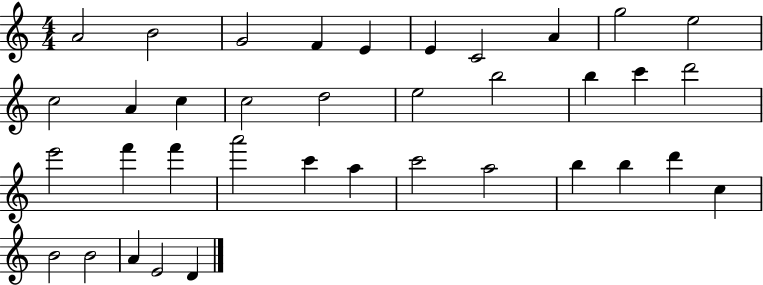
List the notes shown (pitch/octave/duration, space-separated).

A4/h B4/h G4/h F4/q E4/q E4/q C4/h A4/q G5/h E5/h C5/h A4/q C5/q C5/h D5/h E5/h B5/h B5/q C6/q D6/h E6/h F6/q F6/q A6/h C6/q A5/q C6/h A5/h B5/q B5/q D6/q C5/q B4/h B4/h A4/q E4/h D4/q